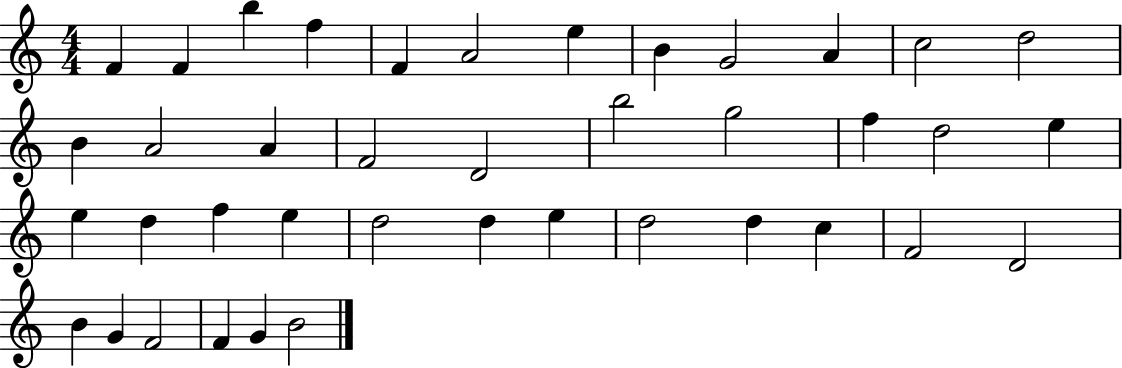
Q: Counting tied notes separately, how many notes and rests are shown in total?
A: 40